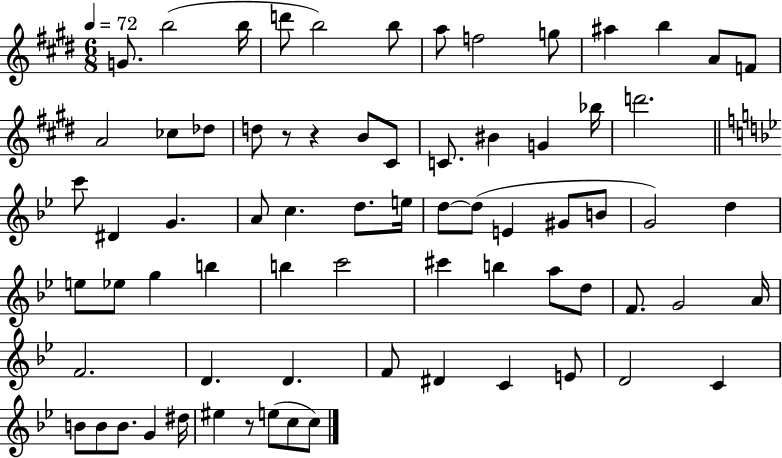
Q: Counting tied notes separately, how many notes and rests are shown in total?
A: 72